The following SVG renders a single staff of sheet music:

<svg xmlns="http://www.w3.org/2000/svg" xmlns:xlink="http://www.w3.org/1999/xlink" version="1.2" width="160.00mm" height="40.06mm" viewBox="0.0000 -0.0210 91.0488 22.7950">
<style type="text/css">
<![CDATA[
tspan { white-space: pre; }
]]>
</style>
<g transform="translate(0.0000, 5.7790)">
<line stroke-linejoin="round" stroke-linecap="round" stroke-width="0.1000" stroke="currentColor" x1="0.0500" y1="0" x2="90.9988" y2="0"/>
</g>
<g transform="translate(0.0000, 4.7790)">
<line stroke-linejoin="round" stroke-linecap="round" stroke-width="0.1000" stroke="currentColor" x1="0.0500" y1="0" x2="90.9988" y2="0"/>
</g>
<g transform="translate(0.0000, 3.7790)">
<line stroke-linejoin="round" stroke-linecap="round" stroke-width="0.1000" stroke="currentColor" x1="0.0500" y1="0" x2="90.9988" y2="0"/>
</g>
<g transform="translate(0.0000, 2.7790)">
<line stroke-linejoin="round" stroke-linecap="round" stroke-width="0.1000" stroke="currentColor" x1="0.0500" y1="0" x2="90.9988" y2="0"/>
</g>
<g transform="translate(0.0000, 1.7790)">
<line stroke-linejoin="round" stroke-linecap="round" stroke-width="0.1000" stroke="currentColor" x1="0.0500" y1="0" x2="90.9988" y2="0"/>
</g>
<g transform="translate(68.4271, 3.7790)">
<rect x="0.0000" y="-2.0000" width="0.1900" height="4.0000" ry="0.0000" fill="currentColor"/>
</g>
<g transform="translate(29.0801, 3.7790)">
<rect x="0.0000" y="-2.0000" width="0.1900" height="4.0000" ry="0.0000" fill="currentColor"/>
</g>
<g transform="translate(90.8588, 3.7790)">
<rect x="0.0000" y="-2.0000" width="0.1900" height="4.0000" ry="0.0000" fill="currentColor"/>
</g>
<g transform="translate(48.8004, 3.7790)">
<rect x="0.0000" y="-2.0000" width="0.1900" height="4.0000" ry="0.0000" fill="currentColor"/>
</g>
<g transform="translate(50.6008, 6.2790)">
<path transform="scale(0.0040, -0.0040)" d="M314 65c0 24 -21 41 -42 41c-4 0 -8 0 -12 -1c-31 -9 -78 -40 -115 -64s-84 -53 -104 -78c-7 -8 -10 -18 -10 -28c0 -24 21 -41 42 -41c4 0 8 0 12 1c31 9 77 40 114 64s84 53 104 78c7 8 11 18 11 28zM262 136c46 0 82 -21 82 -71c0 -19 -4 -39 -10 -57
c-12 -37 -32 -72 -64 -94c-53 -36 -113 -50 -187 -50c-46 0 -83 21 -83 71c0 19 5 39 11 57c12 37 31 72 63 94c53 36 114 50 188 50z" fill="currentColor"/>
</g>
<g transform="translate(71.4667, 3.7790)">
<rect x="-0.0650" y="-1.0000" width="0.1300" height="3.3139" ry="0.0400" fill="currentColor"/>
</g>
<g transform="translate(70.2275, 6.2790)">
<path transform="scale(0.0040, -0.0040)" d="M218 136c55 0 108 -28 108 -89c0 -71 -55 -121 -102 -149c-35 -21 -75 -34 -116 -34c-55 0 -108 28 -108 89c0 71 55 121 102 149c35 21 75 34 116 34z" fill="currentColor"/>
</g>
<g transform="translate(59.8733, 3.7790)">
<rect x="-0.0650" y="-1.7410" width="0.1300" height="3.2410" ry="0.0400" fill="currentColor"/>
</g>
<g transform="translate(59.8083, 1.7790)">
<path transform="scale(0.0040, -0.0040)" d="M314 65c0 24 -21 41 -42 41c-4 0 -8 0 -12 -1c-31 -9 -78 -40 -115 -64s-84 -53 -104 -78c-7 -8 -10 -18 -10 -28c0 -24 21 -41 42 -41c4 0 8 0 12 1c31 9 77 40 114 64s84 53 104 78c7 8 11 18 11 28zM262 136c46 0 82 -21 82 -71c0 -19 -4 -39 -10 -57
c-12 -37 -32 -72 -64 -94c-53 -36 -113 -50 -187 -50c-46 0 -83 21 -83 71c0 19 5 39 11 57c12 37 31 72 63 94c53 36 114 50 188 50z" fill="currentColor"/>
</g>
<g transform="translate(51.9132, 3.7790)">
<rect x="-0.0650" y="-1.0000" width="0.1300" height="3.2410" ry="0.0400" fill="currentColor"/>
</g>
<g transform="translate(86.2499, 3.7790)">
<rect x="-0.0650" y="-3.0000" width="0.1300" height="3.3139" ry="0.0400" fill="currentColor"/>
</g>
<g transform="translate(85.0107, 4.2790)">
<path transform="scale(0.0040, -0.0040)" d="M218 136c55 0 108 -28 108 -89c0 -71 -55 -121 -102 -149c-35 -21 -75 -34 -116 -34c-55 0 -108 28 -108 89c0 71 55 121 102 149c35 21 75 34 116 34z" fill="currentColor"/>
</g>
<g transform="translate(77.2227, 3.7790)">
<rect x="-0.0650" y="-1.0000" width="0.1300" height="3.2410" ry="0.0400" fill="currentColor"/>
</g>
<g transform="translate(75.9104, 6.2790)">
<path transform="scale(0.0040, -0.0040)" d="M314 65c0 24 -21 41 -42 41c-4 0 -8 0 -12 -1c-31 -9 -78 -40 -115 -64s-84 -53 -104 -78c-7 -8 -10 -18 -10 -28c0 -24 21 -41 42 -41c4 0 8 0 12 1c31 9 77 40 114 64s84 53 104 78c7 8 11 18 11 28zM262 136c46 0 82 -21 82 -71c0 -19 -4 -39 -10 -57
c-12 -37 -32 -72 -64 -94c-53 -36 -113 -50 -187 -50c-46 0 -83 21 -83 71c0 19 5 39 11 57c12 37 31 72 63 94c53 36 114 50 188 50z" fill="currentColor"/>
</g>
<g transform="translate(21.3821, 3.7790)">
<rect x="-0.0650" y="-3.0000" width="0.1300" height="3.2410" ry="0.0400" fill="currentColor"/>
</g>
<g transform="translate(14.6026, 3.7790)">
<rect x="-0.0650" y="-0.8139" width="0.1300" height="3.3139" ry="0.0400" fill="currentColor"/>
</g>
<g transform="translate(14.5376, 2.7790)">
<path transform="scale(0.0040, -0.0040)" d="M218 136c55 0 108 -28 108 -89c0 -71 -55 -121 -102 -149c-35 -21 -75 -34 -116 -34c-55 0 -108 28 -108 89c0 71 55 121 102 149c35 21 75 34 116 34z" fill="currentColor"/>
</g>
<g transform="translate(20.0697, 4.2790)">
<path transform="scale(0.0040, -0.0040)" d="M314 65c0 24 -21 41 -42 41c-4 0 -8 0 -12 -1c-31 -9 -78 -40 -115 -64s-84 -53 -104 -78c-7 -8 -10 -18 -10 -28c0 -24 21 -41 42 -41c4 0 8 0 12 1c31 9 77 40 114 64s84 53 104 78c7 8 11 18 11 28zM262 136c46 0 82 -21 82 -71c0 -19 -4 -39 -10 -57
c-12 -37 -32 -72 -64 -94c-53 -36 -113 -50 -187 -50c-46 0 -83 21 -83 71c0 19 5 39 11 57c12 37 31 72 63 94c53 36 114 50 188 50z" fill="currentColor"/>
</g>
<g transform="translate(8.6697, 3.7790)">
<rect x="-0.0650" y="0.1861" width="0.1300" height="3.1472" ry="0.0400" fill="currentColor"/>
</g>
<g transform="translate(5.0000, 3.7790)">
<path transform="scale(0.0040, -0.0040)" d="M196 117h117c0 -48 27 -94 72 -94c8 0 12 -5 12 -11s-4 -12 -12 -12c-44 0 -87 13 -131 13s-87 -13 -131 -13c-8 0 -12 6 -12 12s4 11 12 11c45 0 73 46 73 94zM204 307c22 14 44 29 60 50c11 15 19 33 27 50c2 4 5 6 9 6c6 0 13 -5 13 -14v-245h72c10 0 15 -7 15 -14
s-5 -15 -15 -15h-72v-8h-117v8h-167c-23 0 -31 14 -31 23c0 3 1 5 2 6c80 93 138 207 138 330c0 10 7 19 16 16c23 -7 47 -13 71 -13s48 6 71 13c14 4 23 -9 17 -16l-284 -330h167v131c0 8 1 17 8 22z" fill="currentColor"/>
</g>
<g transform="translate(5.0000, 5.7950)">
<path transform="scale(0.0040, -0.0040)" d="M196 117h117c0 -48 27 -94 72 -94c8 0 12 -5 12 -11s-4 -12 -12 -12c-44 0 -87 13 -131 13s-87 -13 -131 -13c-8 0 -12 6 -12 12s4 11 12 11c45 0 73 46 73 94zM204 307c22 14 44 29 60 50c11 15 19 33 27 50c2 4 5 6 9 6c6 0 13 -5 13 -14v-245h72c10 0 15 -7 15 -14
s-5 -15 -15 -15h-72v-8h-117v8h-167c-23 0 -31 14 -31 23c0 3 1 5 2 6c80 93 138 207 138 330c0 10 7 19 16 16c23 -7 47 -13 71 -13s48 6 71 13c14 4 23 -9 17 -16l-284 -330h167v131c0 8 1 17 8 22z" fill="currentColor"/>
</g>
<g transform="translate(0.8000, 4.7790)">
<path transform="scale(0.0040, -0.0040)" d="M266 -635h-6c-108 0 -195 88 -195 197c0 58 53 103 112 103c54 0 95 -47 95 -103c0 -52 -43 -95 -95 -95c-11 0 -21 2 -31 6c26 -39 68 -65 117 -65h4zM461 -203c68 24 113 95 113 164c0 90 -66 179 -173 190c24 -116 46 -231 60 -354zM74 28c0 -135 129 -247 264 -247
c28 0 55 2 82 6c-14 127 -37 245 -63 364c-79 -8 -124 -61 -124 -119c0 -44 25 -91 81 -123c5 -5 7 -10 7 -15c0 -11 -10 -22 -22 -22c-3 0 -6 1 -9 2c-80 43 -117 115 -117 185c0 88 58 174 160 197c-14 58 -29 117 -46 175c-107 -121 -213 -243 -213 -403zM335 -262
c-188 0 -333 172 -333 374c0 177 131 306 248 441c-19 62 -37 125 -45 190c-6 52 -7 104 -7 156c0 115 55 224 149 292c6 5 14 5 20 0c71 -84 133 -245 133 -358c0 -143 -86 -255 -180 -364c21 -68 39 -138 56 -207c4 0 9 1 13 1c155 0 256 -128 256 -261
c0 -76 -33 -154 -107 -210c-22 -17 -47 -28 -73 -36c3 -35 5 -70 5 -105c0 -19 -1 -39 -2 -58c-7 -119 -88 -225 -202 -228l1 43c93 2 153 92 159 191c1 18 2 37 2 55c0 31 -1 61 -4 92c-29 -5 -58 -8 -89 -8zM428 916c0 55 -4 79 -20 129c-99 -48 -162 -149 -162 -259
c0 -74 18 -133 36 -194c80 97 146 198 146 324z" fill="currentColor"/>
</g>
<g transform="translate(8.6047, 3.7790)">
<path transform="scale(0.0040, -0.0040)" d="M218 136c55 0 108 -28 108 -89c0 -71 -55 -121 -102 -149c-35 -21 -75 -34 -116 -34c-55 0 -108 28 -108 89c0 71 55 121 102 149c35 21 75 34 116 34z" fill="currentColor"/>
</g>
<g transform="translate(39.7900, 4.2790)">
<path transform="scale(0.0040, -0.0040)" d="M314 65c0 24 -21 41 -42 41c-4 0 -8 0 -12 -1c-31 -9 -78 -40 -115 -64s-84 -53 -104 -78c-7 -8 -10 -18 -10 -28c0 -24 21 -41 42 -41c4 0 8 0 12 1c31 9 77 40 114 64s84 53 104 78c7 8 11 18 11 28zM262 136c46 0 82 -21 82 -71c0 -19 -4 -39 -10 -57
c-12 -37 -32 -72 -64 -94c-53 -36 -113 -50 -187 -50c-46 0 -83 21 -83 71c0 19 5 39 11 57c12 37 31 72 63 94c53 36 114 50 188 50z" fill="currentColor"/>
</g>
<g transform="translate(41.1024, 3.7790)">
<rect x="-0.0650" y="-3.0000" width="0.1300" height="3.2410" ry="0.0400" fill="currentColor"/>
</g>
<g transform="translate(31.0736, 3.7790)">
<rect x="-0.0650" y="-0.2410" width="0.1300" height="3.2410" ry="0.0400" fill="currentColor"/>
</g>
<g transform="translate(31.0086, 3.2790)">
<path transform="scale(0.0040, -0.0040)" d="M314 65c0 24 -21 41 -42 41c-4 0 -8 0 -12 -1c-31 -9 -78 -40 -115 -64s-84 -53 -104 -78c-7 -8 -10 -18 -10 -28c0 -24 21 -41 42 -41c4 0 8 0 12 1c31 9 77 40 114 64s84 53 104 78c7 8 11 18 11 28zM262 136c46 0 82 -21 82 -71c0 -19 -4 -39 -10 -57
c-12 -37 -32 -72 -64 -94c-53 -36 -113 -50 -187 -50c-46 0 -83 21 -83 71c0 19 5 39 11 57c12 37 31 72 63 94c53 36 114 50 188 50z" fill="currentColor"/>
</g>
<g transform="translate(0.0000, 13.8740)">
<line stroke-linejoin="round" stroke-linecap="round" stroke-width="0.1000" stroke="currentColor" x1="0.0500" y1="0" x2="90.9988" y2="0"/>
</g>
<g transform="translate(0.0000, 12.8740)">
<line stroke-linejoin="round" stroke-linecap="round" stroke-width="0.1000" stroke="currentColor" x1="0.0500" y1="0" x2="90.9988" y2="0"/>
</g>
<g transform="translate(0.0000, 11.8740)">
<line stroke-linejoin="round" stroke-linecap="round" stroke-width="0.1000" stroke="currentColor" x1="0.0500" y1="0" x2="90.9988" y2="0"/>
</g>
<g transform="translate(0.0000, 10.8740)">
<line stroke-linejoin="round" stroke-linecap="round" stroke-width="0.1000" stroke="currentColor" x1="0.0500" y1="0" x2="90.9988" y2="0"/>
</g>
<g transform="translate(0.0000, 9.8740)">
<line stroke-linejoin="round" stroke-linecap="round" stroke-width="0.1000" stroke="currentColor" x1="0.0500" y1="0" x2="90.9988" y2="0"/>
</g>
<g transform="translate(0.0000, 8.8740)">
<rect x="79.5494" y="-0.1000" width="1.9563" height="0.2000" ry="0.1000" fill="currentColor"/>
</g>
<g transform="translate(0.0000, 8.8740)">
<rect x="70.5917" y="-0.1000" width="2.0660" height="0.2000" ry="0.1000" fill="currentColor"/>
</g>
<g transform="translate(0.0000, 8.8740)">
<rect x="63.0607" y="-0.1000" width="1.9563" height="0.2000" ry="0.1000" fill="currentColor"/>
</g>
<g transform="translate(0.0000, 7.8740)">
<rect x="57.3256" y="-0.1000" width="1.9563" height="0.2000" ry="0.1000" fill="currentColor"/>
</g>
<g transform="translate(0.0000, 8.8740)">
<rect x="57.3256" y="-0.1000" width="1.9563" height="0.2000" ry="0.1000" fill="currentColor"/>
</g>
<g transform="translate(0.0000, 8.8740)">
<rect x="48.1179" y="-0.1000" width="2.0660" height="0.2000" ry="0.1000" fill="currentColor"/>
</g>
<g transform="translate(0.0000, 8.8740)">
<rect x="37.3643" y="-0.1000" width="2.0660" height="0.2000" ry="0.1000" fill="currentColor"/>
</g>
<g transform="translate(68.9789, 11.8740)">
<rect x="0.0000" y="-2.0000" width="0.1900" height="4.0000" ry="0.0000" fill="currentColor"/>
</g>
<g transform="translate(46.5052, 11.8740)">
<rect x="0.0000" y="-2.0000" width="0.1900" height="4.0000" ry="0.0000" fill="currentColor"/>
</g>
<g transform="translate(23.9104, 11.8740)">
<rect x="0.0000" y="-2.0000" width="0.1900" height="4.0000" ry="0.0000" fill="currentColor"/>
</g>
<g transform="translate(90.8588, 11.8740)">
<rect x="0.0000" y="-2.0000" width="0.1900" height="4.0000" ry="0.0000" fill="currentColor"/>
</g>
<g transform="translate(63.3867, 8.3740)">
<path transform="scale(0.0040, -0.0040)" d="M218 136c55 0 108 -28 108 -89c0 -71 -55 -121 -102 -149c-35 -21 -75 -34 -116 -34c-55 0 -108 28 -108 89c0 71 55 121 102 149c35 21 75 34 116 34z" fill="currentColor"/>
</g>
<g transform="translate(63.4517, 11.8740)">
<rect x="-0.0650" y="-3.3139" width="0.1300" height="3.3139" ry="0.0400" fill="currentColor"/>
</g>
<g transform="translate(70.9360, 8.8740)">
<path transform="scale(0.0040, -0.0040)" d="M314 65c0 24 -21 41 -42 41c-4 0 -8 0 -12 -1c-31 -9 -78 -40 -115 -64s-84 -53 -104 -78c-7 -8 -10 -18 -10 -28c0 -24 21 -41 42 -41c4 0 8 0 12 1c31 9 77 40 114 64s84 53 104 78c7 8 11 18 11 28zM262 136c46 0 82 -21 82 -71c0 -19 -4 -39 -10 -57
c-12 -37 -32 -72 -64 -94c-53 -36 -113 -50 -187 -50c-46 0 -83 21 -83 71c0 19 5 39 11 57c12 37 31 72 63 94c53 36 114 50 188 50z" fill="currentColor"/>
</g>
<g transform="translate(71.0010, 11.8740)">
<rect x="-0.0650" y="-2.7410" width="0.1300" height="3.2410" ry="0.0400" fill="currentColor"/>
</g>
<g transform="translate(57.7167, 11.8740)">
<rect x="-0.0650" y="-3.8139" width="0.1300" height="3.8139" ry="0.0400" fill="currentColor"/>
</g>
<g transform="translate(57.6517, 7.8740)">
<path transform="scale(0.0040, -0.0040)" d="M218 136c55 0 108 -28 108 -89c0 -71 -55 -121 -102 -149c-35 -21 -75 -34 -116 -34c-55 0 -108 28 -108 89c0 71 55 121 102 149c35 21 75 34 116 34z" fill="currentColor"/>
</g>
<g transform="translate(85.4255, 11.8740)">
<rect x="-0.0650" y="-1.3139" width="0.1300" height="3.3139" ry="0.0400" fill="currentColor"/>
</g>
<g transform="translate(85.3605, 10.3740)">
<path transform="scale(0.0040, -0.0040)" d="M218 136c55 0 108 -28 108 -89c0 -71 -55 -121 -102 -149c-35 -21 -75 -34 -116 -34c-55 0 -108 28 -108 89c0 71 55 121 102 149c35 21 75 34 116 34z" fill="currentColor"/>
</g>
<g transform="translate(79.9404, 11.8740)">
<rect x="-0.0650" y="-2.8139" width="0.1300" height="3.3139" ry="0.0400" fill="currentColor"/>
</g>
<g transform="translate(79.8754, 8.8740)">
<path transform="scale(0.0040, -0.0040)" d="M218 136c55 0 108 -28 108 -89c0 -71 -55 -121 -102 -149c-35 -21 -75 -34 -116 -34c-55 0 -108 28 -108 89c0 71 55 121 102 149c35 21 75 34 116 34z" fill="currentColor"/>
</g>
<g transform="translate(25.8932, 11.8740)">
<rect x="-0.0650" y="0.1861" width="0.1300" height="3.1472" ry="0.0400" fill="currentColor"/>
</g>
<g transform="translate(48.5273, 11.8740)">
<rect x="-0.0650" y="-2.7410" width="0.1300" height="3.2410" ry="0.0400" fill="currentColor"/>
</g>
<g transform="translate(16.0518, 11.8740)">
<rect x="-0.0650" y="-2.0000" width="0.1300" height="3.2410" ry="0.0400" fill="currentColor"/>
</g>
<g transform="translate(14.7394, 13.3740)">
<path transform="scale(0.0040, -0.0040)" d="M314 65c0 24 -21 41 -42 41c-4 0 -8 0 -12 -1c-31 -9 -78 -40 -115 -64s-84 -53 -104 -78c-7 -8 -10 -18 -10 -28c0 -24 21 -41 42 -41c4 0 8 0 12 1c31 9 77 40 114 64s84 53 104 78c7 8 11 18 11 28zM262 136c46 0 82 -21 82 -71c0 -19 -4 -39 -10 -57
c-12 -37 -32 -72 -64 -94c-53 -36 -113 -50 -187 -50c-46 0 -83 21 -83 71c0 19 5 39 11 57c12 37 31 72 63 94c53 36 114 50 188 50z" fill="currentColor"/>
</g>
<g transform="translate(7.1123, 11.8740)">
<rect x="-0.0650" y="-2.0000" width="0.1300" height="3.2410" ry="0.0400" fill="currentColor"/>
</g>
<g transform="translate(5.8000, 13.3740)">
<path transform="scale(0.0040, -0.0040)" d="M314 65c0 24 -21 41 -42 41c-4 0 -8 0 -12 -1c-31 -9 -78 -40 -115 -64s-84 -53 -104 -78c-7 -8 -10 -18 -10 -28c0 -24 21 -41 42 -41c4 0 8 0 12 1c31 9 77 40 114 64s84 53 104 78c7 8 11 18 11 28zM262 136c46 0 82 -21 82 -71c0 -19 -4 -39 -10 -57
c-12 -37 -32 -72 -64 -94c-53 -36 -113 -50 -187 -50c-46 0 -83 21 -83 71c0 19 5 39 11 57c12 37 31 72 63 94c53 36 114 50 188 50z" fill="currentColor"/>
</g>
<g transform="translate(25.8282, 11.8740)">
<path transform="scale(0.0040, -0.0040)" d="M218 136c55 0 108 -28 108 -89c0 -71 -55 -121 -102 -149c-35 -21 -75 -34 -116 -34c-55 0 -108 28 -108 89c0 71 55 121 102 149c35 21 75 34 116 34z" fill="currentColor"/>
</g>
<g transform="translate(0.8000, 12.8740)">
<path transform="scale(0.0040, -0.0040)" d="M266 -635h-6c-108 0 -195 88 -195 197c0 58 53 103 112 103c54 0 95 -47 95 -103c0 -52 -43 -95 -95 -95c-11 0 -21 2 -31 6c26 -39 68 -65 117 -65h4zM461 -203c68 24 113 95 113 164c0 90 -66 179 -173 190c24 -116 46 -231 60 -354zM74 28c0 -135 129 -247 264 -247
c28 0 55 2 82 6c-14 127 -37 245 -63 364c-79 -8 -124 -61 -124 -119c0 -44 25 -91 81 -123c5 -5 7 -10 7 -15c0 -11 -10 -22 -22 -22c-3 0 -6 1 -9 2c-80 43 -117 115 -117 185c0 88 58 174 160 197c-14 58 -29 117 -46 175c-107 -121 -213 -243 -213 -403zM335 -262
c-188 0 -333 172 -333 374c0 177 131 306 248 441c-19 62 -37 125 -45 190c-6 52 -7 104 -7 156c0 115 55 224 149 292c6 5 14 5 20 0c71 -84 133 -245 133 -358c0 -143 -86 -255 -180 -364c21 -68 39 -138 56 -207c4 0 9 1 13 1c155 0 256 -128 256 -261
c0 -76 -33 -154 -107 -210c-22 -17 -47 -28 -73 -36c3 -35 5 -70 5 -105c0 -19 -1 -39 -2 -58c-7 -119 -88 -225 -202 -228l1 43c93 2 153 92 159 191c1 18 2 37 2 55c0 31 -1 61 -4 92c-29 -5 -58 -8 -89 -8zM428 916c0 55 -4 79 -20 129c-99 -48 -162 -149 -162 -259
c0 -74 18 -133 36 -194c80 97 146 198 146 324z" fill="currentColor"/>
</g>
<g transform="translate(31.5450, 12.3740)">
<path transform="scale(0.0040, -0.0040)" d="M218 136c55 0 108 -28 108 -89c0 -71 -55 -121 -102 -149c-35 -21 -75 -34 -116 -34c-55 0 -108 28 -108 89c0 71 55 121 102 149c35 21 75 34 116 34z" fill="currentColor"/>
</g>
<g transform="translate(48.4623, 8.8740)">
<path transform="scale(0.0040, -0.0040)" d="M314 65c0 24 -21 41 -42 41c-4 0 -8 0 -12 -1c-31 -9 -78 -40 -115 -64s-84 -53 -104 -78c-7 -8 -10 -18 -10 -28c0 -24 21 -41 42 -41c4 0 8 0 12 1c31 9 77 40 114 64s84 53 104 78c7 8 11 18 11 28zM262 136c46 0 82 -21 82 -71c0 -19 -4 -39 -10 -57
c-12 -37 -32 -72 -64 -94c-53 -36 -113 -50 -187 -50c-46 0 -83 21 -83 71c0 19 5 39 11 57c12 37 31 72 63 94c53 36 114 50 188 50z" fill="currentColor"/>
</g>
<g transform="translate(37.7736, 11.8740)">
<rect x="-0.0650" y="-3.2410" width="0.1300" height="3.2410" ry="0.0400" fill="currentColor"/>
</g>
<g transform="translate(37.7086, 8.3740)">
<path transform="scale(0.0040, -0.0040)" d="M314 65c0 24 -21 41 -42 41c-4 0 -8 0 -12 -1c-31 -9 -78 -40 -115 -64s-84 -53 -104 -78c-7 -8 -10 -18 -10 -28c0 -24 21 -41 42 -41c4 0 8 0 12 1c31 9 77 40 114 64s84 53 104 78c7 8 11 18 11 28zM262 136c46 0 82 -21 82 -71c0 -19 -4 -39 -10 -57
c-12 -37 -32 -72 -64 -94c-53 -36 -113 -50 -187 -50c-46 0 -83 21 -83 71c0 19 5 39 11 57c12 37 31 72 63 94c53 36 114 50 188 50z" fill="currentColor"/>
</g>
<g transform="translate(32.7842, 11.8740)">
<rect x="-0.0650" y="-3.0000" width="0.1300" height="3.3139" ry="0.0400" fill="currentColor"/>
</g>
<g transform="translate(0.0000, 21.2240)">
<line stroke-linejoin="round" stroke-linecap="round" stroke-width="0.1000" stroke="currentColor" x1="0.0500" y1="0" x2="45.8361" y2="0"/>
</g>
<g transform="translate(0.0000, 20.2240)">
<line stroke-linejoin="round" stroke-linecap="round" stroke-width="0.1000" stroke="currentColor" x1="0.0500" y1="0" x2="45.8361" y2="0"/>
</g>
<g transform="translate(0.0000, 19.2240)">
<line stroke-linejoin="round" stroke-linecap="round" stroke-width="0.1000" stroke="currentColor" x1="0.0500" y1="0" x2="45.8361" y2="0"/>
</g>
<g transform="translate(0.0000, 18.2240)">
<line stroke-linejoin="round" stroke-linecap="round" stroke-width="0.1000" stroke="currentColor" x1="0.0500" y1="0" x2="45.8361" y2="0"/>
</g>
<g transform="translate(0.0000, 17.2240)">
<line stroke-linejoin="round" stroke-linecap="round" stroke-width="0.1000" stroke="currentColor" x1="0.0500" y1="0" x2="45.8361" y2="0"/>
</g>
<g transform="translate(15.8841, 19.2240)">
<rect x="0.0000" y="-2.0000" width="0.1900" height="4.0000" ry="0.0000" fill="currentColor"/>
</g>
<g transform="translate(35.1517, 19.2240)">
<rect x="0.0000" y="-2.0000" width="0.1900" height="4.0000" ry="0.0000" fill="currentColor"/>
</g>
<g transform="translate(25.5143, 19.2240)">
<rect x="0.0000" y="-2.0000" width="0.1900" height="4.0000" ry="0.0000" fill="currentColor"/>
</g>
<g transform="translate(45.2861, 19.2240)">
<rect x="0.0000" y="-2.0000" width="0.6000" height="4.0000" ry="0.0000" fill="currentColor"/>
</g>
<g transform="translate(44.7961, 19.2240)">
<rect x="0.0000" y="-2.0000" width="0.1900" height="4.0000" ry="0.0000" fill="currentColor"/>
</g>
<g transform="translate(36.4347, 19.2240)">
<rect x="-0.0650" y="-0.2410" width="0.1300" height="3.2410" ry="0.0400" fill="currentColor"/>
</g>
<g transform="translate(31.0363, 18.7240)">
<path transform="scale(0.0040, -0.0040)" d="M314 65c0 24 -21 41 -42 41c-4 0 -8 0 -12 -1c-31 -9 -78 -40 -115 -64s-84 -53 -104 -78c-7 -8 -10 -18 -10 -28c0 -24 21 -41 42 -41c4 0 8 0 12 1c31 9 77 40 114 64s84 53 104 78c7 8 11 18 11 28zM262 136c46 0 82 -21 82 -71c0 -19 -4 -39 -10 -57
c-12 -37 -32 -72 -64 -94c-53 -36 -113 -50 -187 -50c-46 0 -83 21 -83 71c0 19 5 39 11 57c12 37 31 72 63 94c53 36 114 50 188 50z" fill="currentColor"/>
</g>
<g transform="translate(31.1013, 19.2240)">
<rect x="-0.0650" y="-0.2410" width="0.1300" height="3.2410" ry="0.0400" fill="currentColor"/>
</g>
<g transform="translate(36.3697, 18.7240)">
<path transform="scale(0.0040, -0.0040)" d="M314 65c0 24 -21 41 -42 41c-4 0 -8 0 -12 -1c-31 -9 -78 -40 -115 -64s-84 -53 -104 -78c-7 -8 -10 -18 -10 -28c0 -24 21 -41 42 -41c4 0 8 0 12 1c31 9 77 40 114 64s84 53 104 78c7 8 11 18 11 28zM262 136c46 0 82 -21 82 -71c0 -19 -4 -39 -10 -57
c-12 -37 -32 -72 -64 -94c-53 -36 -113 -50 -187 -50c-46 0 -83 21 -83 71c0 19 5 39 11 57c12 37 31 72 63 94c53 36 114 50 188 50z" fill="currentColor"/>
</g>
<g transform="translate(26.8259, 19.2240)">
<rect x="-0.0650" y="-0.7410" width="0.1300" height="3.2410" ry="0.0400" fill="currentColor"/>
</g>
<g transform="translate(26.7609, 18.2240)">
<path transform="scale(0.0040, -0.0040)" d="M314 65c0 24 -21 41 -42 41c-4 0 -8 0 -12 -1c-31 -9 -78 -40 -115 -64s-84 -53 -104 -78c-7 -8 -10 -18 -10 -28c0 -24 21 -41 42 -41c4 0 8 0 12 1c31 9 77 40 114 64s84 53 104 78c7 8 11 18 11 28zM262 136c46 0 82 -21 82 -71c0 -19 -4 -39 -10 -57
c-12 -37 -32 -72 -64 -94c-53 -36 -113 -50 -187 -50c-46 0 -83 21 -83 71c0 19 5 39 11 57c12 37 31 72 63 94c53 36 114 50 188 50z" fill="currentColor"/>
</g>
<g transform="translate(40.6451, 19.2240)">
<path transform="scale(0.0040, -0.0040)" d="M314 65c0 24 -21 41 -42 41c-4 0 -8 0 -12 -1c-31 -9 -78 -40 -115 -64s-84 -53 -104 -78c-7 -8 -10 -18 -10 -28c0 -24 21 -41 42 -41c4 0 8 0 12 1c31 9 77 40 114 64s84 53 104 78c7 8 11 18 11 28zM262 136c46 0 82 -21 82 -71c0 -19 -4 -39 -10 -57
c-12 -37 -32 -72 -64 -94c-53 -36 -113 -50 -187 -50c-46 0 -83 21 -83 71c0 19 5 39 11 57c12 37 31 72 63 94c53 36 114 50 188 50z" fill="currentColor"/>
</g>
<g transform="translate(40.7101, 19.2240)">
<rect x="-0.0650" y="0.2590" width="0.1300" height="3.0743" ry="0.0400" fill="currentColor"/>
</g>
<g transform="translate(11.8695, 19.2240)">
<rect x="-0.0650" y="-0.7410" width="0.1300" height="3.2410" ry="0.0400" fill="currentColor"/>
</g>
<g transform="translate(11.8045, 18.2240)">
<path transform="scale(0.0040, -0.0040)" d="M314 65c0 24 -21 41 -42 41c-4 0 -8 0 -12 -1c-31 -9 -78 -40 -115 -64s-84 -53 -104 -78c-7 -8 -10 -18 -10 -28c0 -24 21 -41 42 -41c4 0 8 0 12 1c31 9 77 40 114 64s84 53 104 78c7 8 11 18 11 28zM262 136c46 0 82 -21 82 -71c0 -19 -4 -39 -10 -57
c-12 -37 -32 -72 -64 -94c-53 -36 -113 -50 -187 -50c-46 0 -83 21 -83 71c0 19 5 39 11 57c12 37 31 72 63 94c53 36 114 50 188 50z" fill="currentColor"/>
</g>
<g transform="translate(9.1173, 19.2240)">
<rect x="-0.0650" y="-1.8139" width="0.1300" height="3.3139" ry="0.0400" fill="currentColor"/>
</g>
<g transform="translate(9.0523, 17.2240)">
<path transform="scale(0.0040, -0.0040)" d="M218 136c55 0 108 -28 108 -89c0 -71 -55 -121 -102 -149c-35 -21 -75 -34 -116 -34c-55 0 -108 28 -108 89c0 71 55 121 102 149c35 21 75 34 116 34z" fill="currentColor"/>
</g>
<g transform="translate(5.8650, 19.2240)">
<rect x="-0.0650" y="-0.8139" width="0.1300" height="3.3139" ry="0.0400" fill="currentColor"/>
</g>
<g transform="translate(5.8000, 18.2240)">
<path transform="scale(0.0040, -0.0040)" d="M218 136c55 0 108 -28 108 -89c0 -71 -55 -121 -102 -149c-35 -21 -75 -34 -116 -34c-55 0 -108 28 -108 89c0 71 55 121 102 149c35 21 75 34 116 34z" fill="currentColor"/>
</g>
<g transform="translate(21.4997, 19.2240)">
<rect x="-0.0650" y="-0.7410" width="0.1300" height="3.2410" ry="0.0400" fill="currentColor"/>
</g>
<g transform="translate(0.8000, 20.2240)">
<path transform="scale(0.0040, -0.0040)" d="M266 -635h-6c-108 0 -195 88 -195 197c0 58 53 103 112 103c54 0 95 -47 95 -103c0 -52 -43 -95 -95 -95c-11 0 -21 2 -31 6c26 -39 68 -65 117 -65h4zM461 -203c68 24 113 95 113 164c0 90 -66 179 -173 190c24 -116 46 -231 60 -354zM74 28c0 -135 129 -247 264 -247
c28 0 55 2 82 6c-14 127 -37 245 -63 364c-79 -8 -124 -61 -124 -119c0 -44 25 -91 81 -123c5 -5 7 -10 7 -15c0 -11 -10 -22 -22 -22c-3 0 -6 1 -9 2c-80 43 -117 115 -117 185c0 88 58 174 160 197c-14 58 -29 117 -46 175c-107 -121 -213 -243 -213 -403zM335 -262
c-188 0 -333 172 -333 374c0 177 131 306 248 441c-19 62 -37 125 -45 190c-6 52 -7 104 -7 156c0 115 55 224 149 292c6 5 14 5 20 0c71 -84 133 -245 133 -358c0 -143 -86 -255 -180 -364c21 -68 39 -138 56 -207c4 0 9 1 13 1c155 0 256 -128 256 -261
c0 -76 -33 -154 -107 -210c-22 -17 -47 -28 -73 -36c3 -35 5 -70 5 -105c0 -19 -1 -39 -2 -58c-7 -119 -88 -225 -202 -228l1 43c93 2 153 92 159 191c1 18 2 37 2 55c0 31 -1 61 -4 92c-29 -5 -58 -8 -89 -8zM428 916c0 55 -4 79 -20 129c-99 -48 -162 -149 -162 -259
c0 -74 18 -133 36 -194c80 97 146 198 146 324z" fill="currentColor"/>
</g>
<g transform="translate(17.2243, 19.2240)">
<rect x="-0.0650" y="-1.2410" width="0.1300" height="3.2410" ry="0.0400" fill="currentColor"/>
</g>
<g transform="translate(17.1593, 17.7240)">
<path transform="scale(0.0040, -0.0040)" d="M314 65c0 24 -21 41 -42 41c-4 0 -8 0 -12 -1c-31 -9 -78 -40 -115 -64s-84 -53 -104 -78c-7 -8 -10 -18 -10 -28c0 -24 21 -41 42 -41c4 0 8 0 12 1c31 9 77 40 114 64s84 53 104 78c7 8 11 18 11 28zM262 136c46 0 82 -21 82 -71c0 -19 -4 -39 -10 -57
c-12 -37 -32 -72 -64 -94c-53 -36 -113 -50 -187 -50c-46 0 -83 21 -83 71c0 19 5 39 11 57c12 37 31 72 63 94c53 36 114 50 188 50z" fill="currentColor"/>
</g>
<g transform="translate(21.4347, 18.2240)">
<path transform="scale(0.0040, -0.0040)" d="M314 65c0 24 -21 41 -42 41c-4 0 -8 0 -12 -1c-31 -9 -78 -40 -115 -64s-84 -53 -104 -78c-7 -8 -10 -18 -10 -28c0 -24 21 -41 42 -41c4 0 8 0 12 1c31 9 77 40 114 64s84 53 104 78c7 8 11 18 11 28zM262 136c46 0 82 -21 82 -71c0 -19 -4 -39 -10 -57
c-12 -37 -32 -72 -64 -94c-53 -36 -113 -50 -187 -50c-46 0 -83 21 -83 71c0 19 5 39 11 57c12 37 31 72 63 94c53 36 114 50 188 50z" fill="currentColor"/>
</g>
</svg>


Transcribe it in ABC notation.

X:1
T:
M:4/4
L:1/8
K:C
B2 d2 A4 | c4 A4 | D4 f4 | D2 D4 A2 |
F4 F4 | B2 A2 b4 | a4 c'2 b2 | a4 a2 e2 |
d2 f2 d4 | e4 d4 | d4 c4 | c4 B4 |]